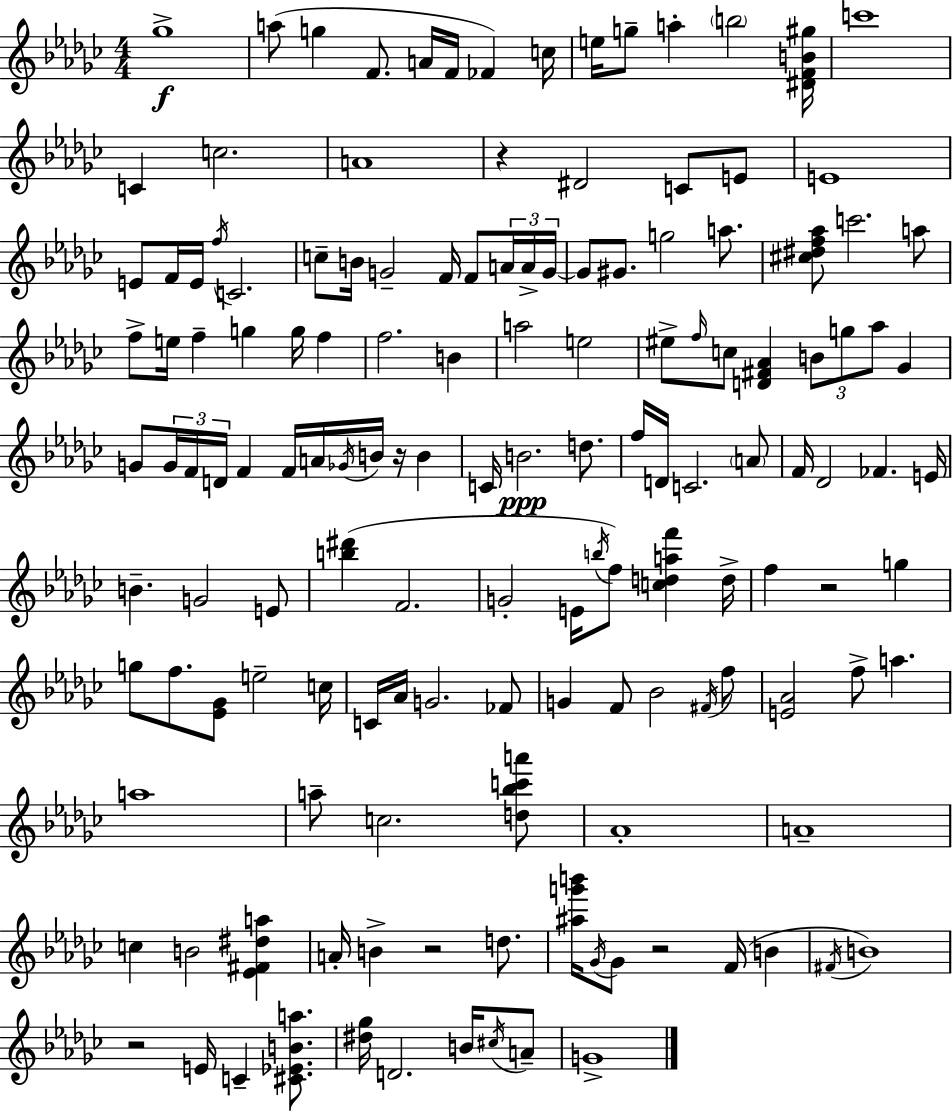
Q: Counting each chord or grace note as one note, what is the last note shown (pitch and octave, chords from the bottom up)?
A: G4